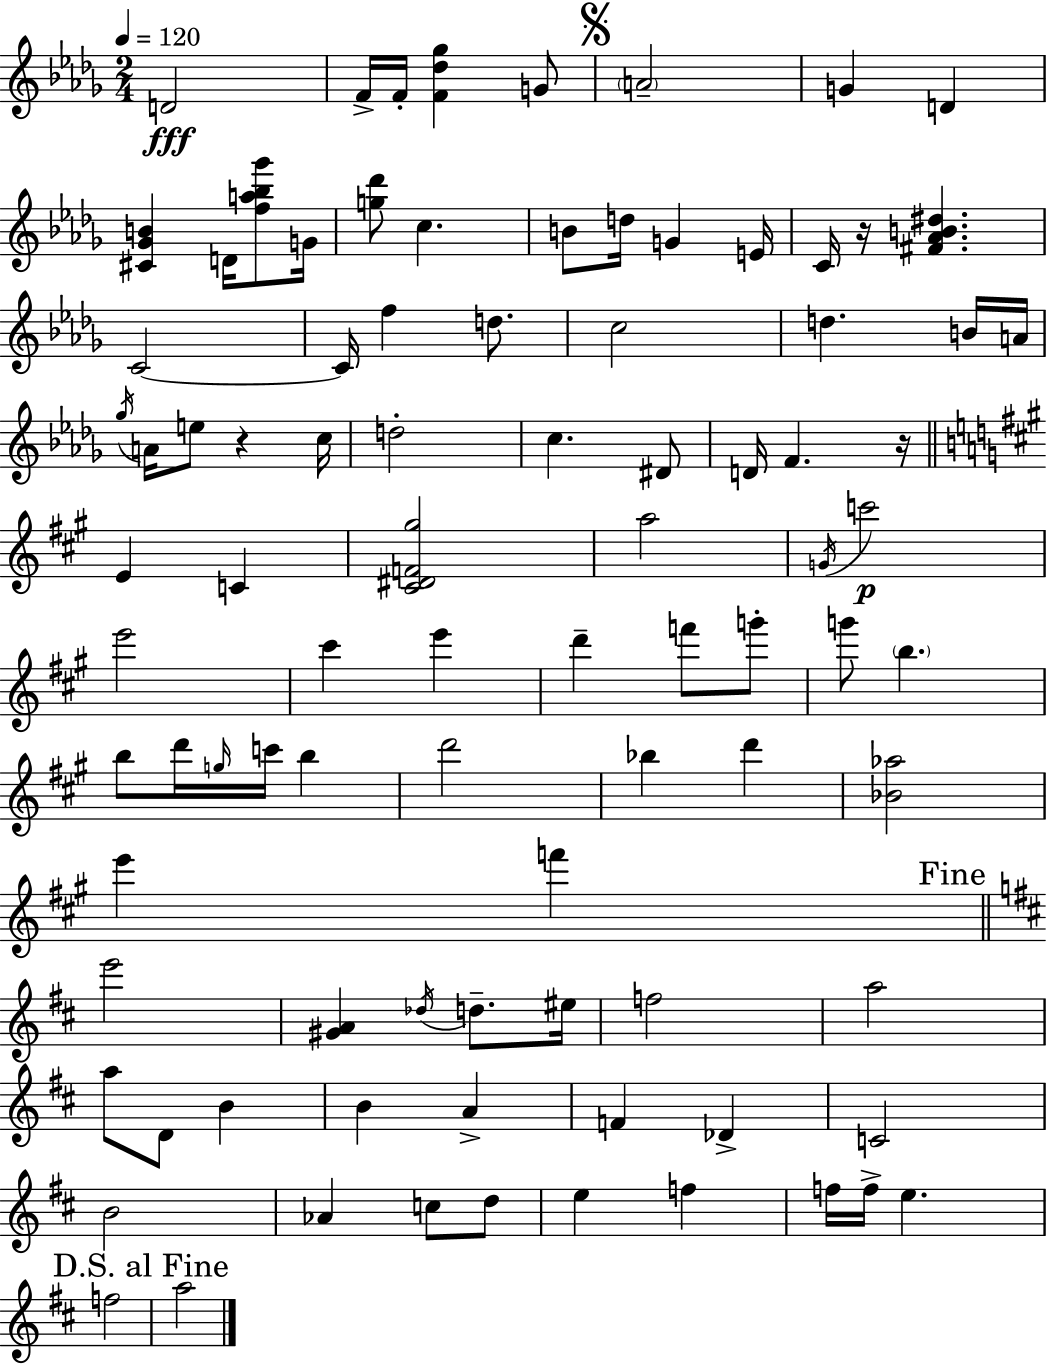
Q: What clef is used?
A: treble